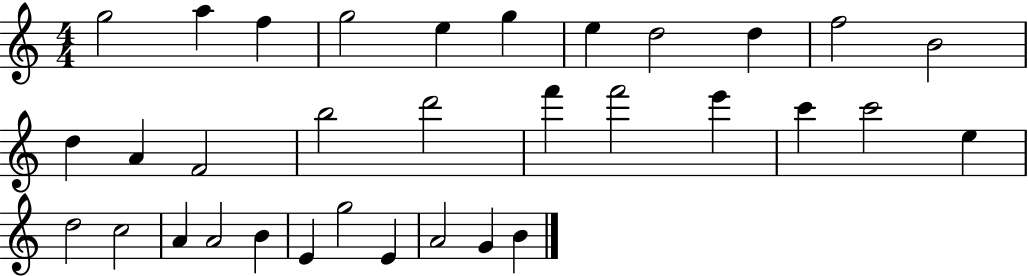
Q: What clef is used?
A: treble